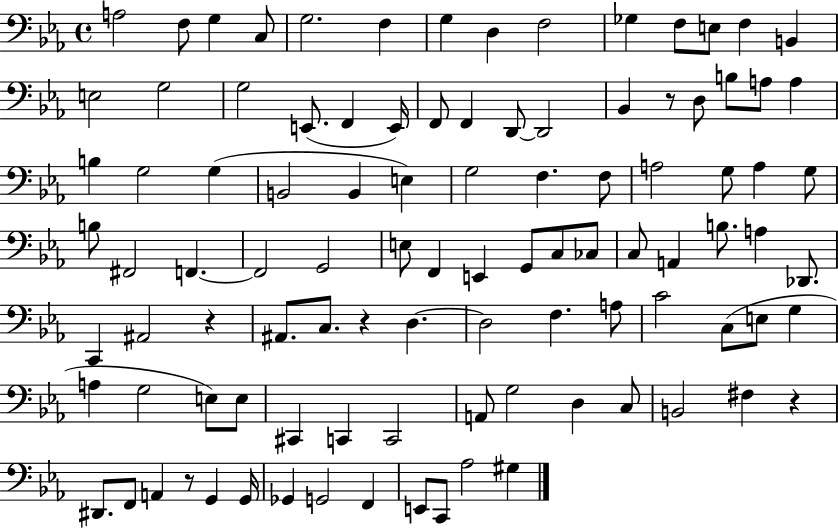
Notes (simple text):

A3/h F3/e G3/q C3/e G3/h. F3/q G3/q D3/q F3/h Gb3/q F3/e E3/e F3/q B2/q E3/h G3/h G3/h E2/e. F2/q E2/s F2/e F2/q D2/e D2/h Bb2/q R/e D3/e B3/e A3/e A3/q B3/q G3/h G3/q B2/h B2/q E3/q G3/h F3/q. F3/e A3/h G3/e A3/q G3/e B3/e F#2/h F2/q. F2/h G2/h E3/e F2/q E2/q G2/e C3/e Cb3/e C3/e A2/q B3/e. A3/q Db2/e. C2/q A#2/h R/q A#2/e. C3/e. R/q D3/q. D3/h F3/q. A3/e C4/h C3/e E3/e G3/q A3/q G3/h E3/e E3/e C#2/q C2/q C2/h A2/e G3/h D3/q C3/e B2/h F#3/q R/q D#2/e. F2/e A2/q R/e G2/q G2/s Gb2/q G2/h F2/q E2/e C2/e Ab3/h G#3/q